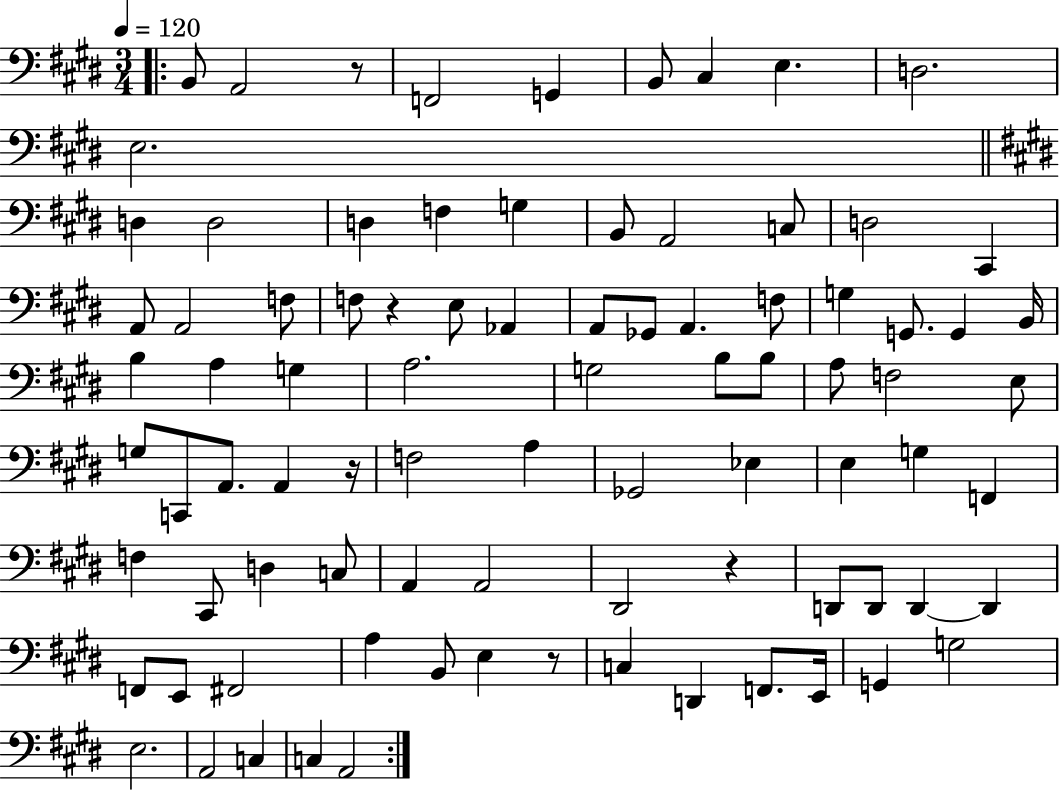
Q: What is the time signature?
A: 3/4